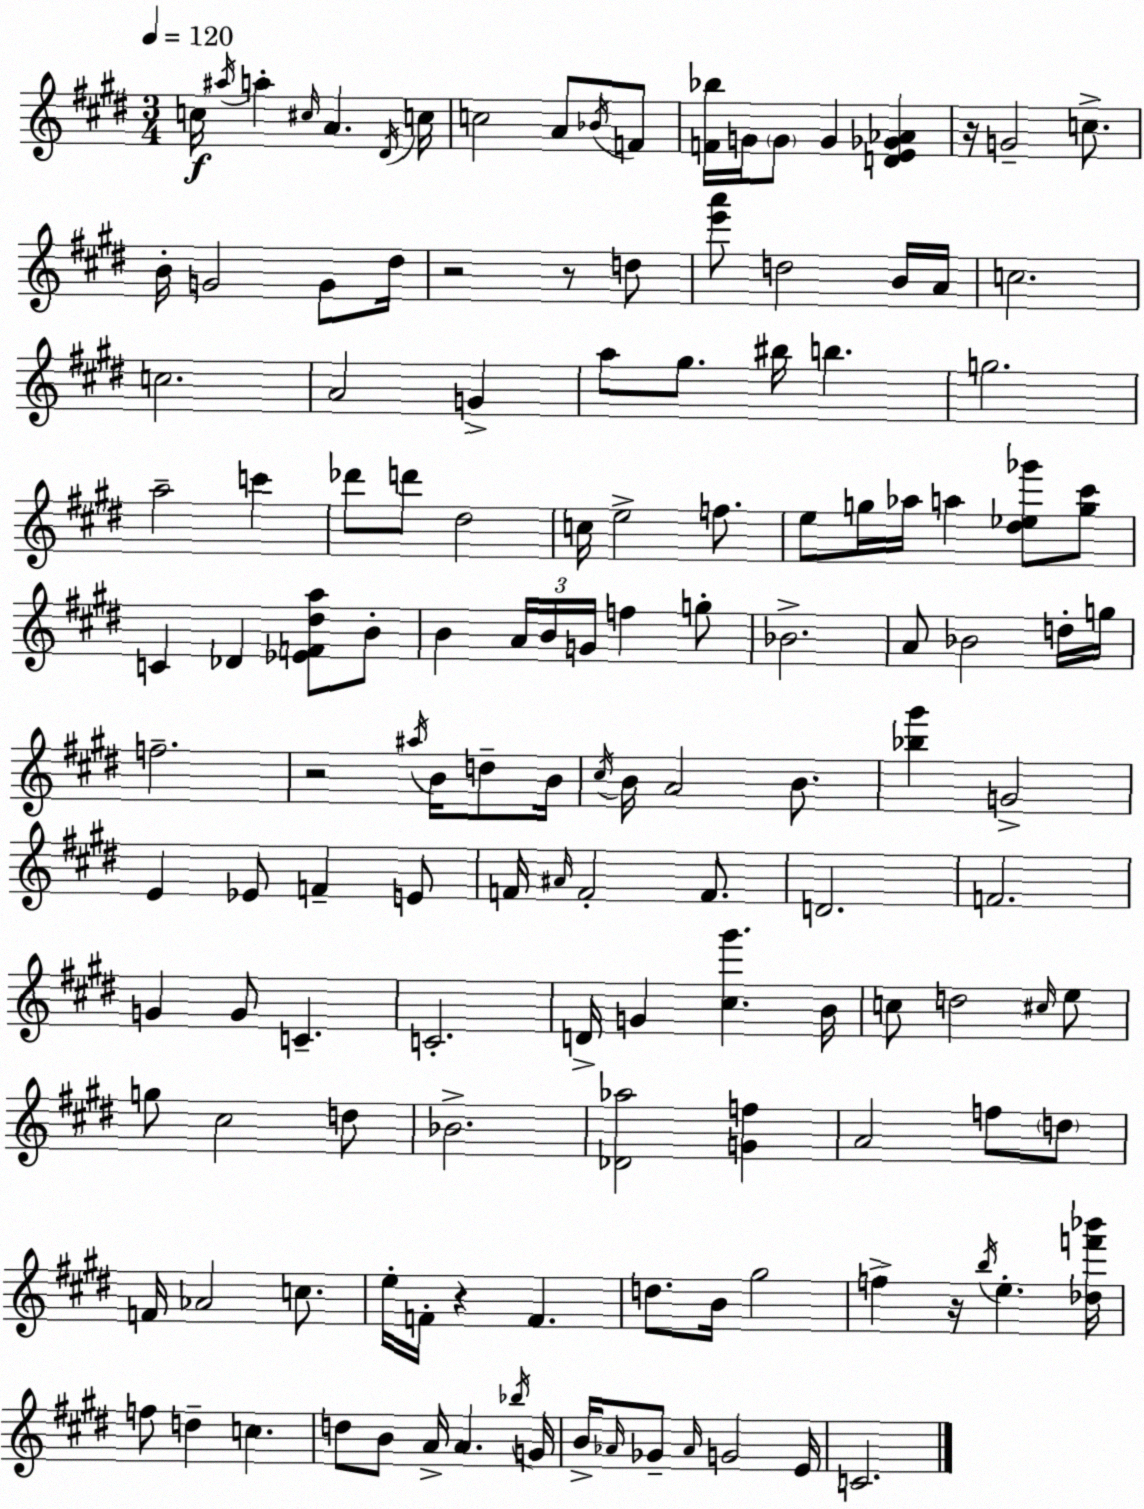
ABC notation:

X:1
T:
M:3/4
L:1/8
Q:1/4=120
K:E
!f!=c/2 {/^a/2} .=a2 {^c/2} =A3 {/D/2} =c/2 | =c4 A {/_B/2} =F | [=F_b]/2 =G/2 =G =G2 [=DE_G_A]2 | z/2 !tenuto!=G4 !accent!=c3/2 |
.B/2 =G4 =G d/2 | z4 z =d | [e'a'] =d4 B/2 A/2 | =c6 |
=c6 | A4 !accent!=G2 | a g3/2 ^b/2 =b3 | =g6 |
!tenuto!a4 =c'2 | _d' =d' ^d4 | =c/2 !accent!e4 =f3/2 | e =g/2 _a/2 =a2 [d_e_g'] [=gc'] |
=C2 _D2 [_E=F^da] .B | B2 (3A/2 B/2 =G/2 =f2 .=g | !accent!_B6 | A _B4 .=d/2 =g/2 |
!tenuto!=f6 | z4 {/^a/2} B/2 !tenuto!=d B/2 | {/c/2} B/2 A4 B3/2 | [_bg']2 !accent!=G4 |
E2 _E !tenuto!=F2 =E | =F/2 {^A/2} .=F4 =F3/2 | =D6 | =F6 |
=G2 =G !tenuto!=C3 | .=C6 | !accent!=D/2 =G2 [c^g']3 B/2 | =c =d4 {^c/2} e |
=g c4 =d | !accent!_B6 | [_D_a]4 [=G=f]2 | A4 =f =d |
=F/2 _A4 =c3/2 | .e/2 .=F/2 z2 =F3 | =d3/2 B/2 g4 | !accent!=f2 z/2 {/b/2} .e3 [_d=f'_b']/2 |
=f !tenuto!=d2 =c3 | =d B !accent!A/2 A3 {/_b/2} =G/2 | !accent!B/2 {_A/2} !tenuto!_G {_A/2} =G4 E/2 | =C6 |]